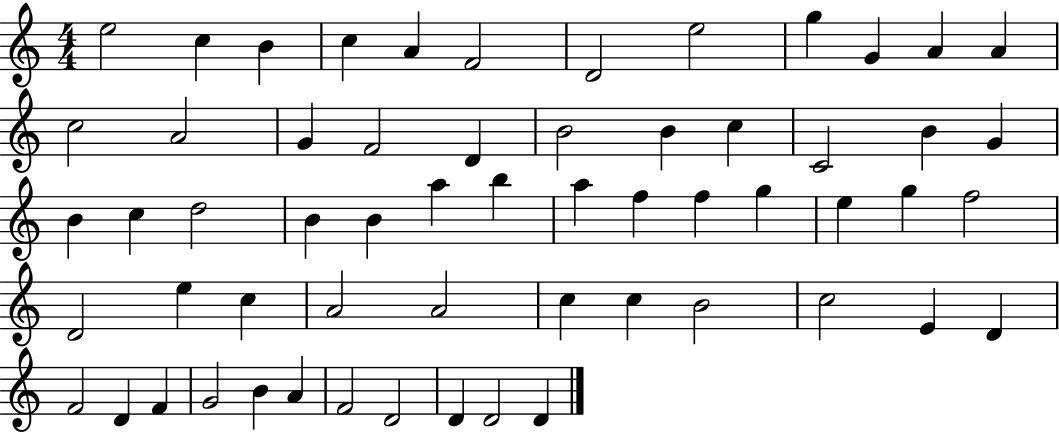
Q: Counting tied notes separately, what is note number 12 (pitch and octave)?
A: A4